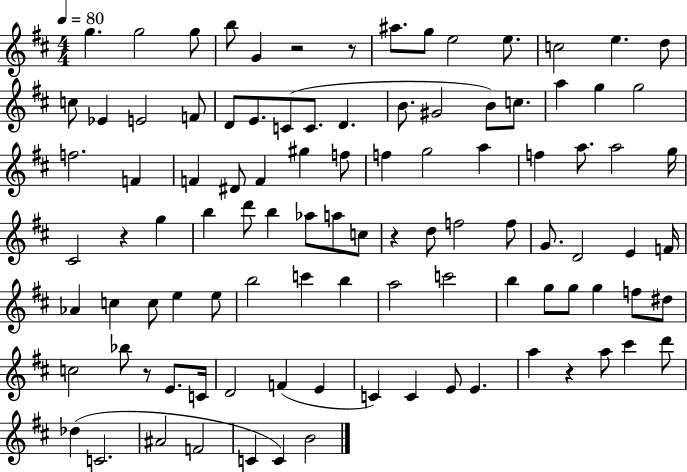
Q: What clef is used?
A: treble